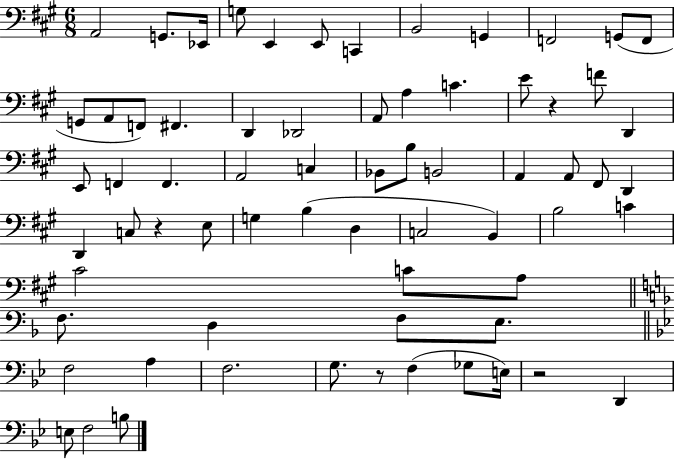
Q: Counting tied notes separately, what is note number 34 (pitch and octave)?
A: A2